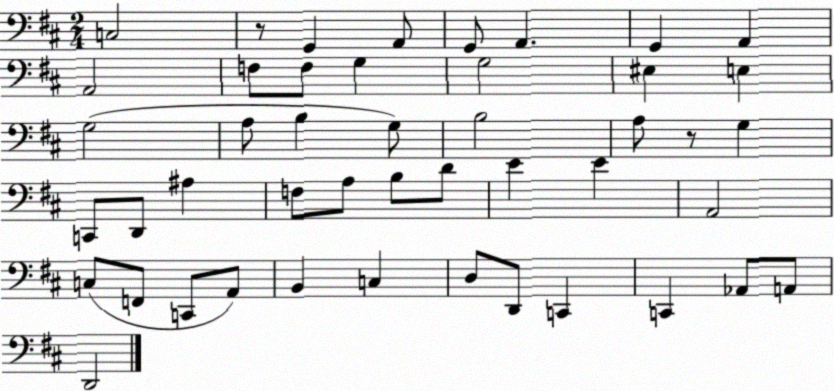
X:1
T:
M:2/4
L:1/8
K:D clef=bass
=C,4 | z G,,2 A,, | G,, A,,3 | G,,2 A,,2 |
A,,4 | =F, =F, G,2 | G,4 | ^E,2 =E,2 |
(G,4 | A, B,2 G,) | B,4 | A, z G,2 |
=C,, D,, ^A,2 | =F, A, B, D | E2 E2 | A,,4 |
(=C, =F,, =C,, A,,) | B,,2 =C,2 | D, D,, =C,,2 | =C,,2 _A,, =A,, |
D,,4 |]